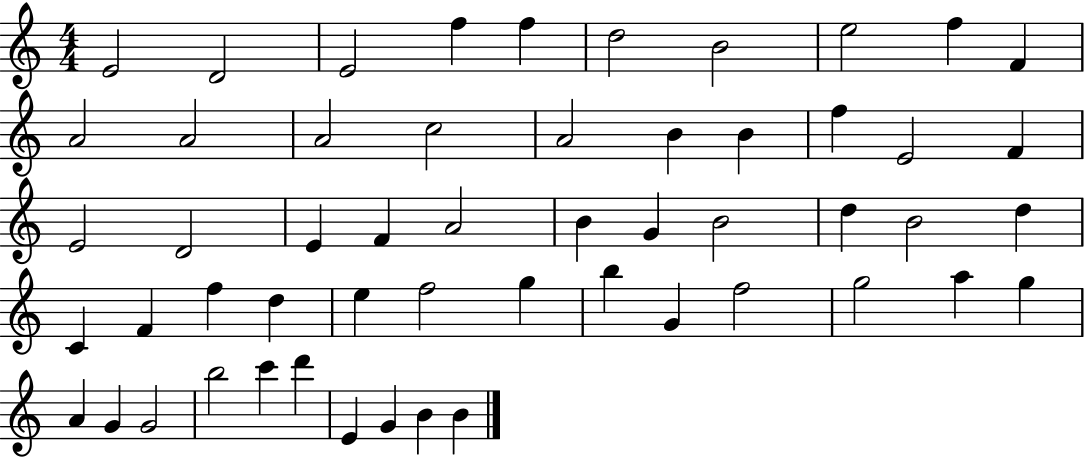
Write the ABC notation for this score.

X:1
T:
M:4/4
L:1/8
K:C
E4 D4 | E4 f2 f2 | d4 B4 | e4 f2 F2 |
A4 A4 | A4 c4 | A4 B2 B2 | f2 E4 F2 |
E4 D4 | E2 F2 A4 | B2 G2 B4 | d2 B4 d2 |
C2 F2 f2 d2 | e2 f4 g2 | b2 G2 f4 | g4 a2 g2 |
A2 G2 G4 | b4 c'2 d'2 | E2 G2 B2 B2 |]